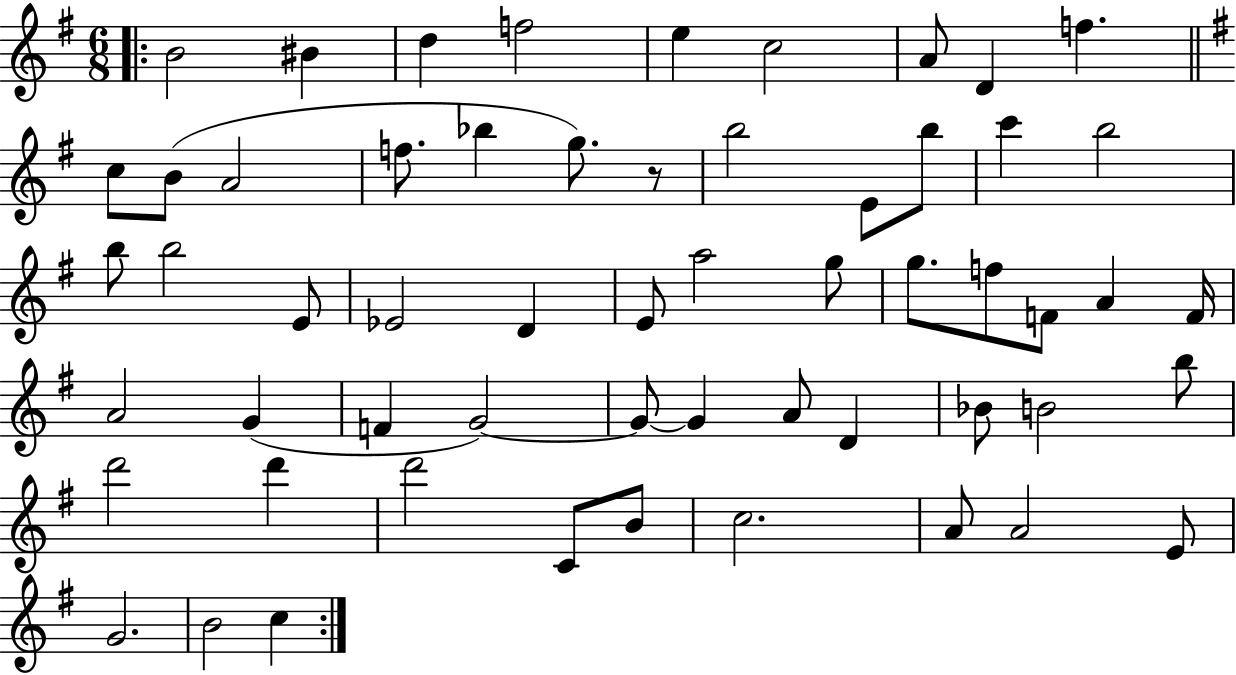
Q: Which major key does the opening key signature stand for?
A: G major